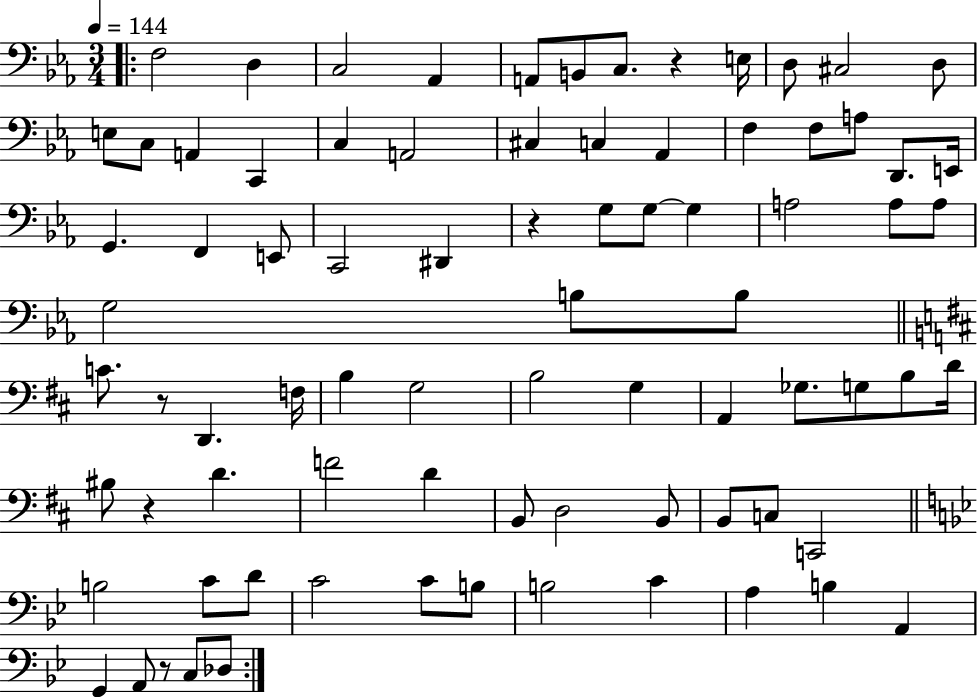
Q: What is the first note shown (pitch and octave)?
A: F3